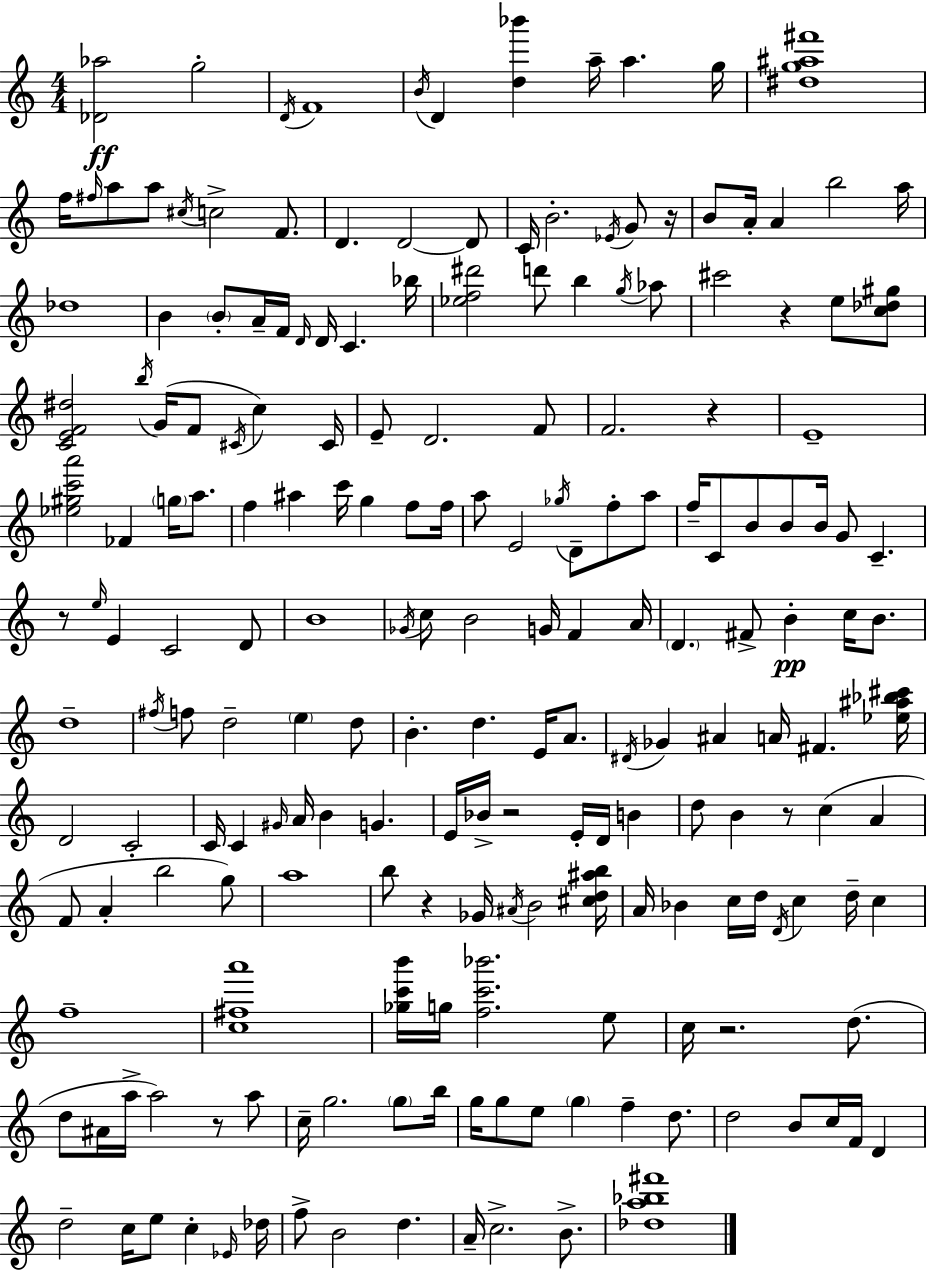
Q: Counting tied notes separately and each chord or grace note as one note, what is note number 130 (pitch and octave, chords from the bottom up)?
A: C5